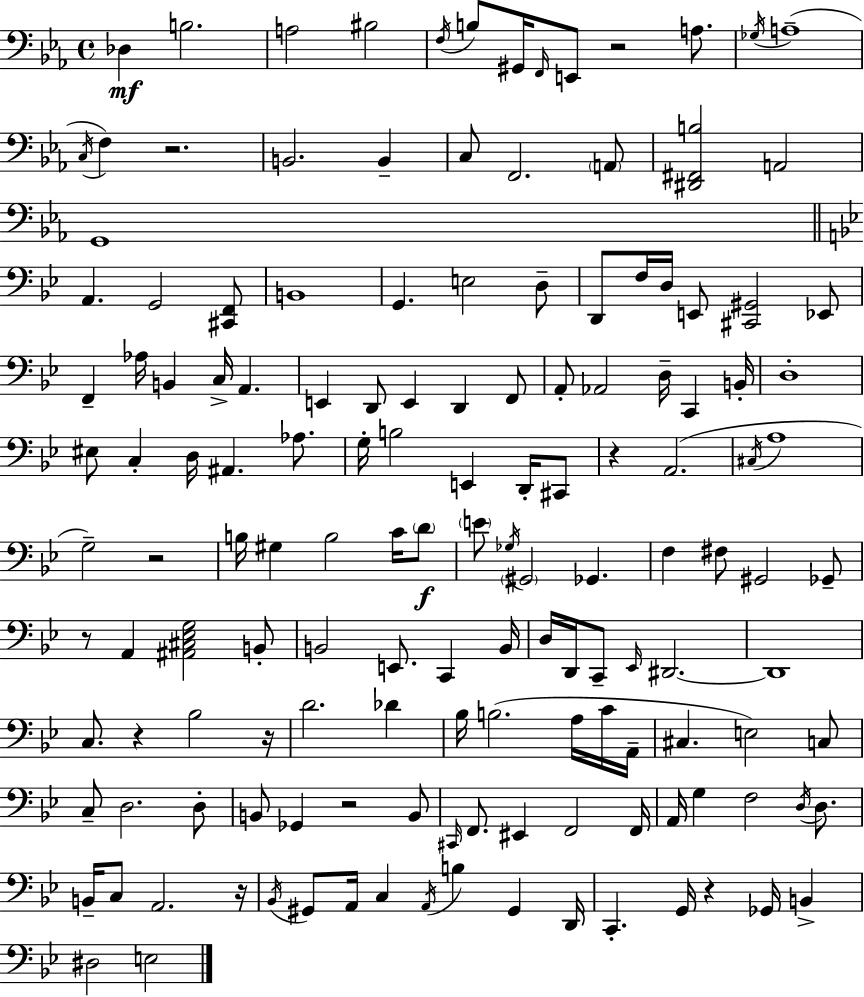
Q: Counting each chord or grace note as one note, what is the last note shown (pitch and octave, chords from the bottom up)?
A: E3